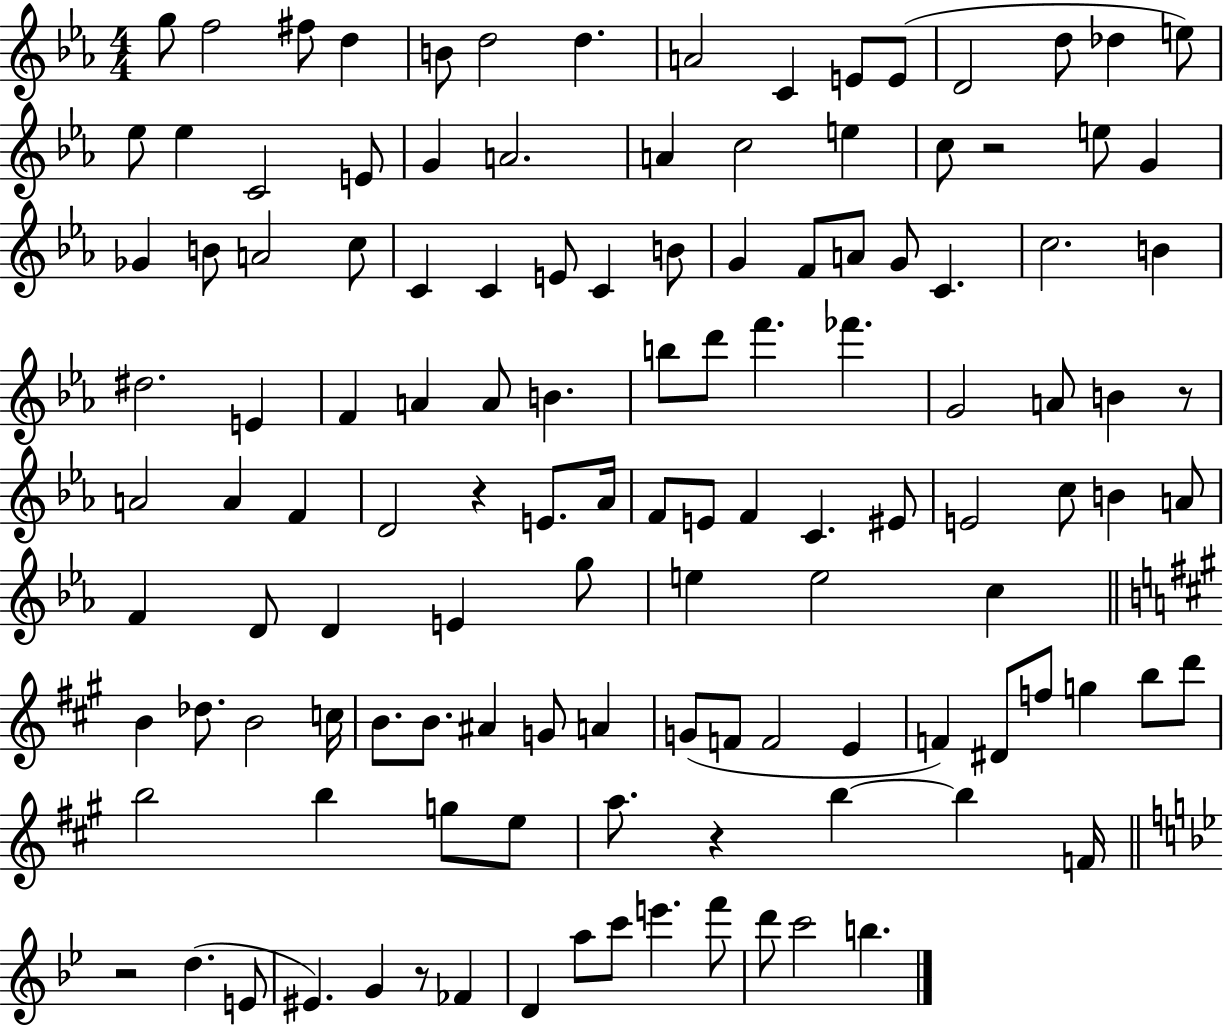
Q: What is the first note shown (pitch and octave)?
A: G5